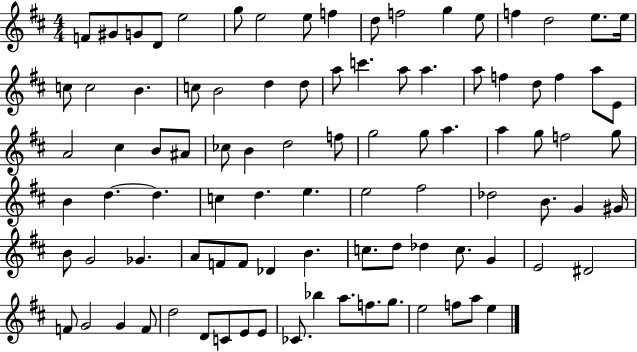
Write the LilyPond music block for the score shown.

{
  \clef treble
  \numericTimeSignature
  \time 4/4
  \key d \major
  f'8 gis'8 g'8 d'8 e''2 | g''8 e''2 e''8 f''4 | d''8 f''2 g''4 e''8 | f''4 d''2 e''8. e''16 | \break c''8 c''2 b'4. | c''8 b'2 d''4 d''8 | a''8 c'''4. a''8 a''4. | a''8 f''4 d''8 f''4 a''8 e'8 | \break a'2 cis''4 b'8 ais'8 | ces''8 b'4 d''2 f''8 | g''2 g''8 a''4. | a''4 g''8 f''2 g''8 | \break b'4 d''4.~ d''4. | c''4 d''4. e''4. | e''2 fis''2 | des''2 b'8. g'4 gis'16 | \break b'8 g'2 ges'4. | a'8 f'8 f'8 des'4 b'4. | c''8. d''8 des''4 c''8. g'4 | e'2 dis'2 | \break f'8 g'2 g'4 f'8 | d''2 d'8 c'8 e'8 e'8 | ces'8. bes''4 a''8. f''8. g''8. | e''2 f''8 a''8 e''4 | \break \bar "|."
}